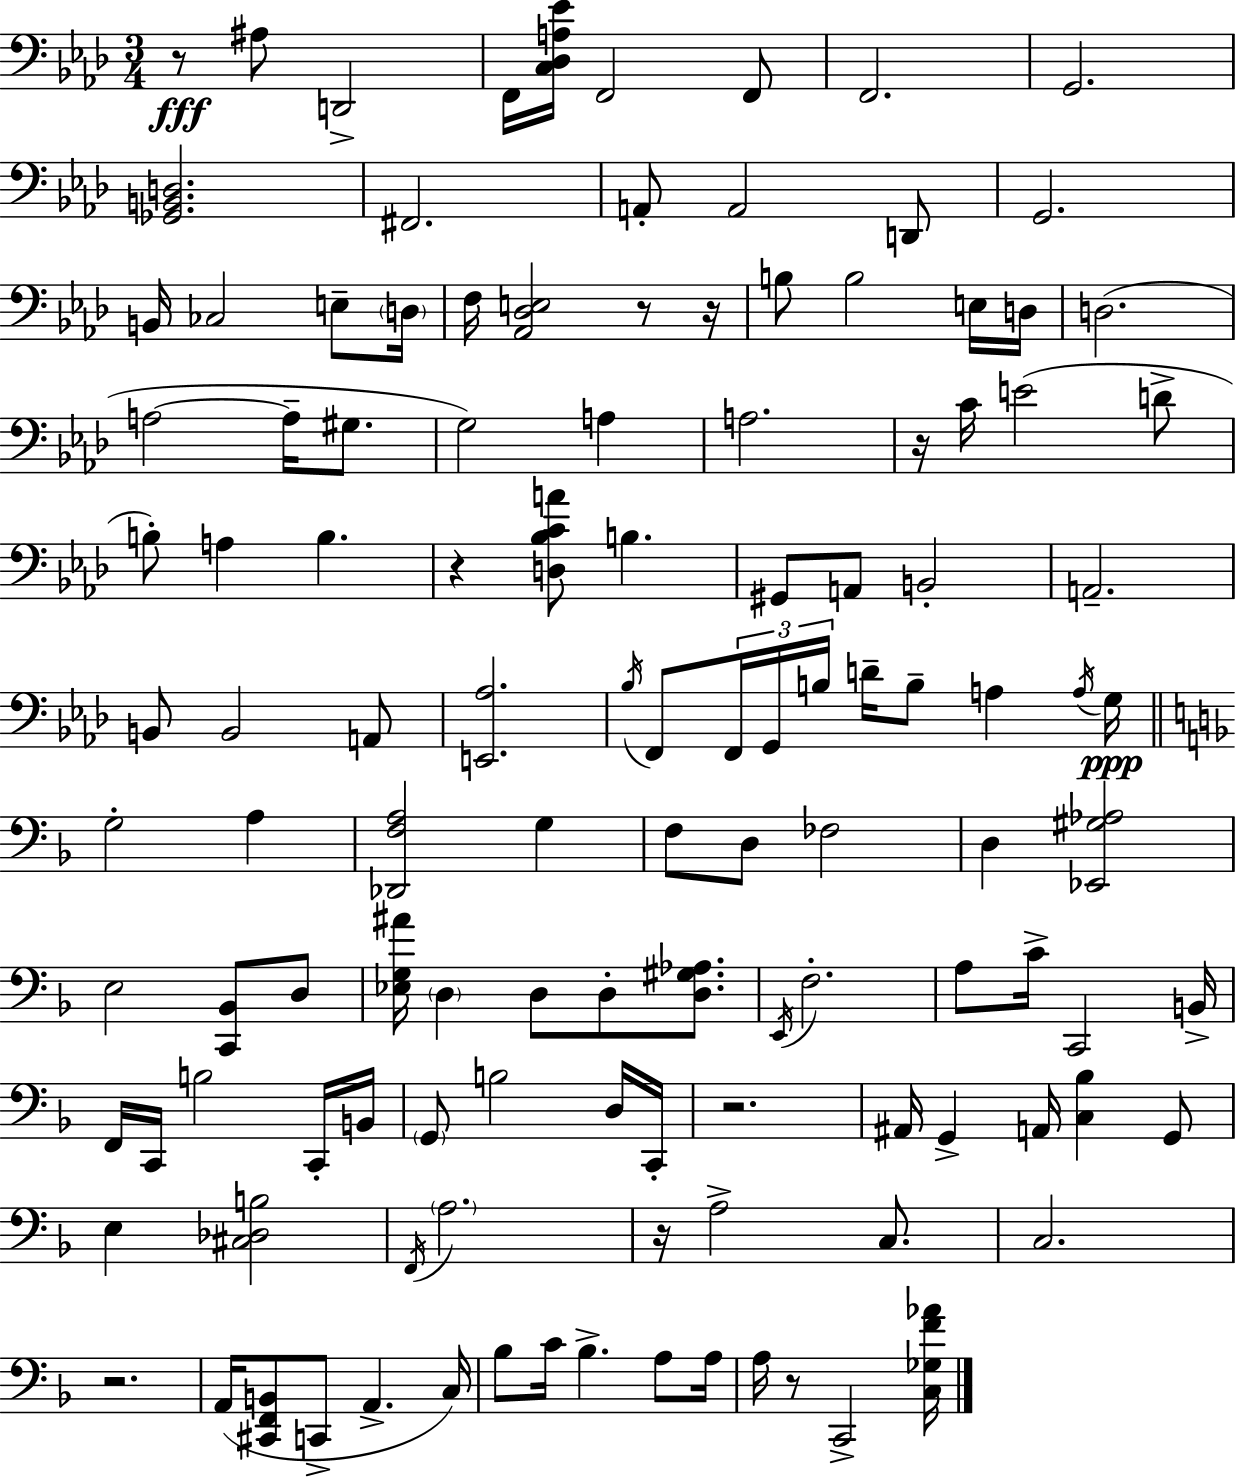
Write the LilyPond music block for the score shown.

{
  \clef bass
  \numericTimeSignature
  \time 3/4
  \key f \minor
  r8\fff ais8 d,2-> | f,16 <c des a ees'>16 f,2 f,8 | f,2. | g,2. | \break <ges, b, d>2. | fis,2. | a,8-. a,2 d,8 | g,2. | \break b,16 ces2 e8-- \parenthesize d16 | f16 <aes, des e>2 r8 r16 | b8 b2 e16 d16 | d2.( | \break a2~ a16-- gis8. | g2) a4 | a2. | r16 c'16 e'2( d'8-> | \break b8-.) a4 b4. | r4 <d bes c' a'>8 b4. | gis,8 a,8 b,2-. | a,2.-- | \break b,8 b,2 a,8 | <e, aes>2. | \acciaccatura { bes16 } f,8 \tuplet 3/2 { f,16 g,16 b16 } d'16-- b8-- a4 \acciaccatura { a16 } g16\ppp | \bar "||" \break \key d \minor g2-. a4 | <des, f a>2 g4 | f8 d8 fes2 | d4 <ees, gis aes>2 | \break e2 <c, bes,>8 d8 | <ees g ais'>16 \parenthesize d4 d8 d8-. <d gis aes>8. | \acciaccatura { e,16 } f2.-. | a8 c'16-> c,2 b,16-> | \break f,16 c,16 b2 c,16-. b,16 | \parenthesize g,8 b2 d16 c,16-. | r2. | ais,16 g,4-> a,16 <c bes>4 g,8 | \break e4 <cis des b>2 | \acciaccatura { f,16 } \parenthesize a2. | r16 a2-> c8. | c2. | \break r2. | a,16( <cis, f, b,>8 c,8-> a,4.-> c16) | bes8 c'16 bes4.-> a8 a16 | a16 r8 c,2-> <c ges f' aes'>16 | \break \bar "|."
}